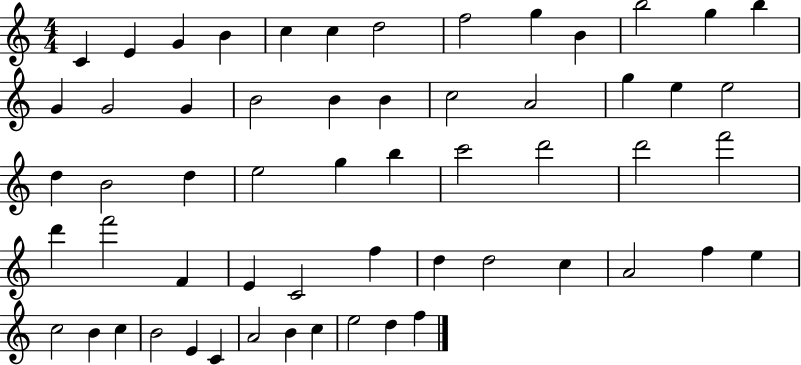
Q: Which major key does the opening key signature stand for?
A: C major